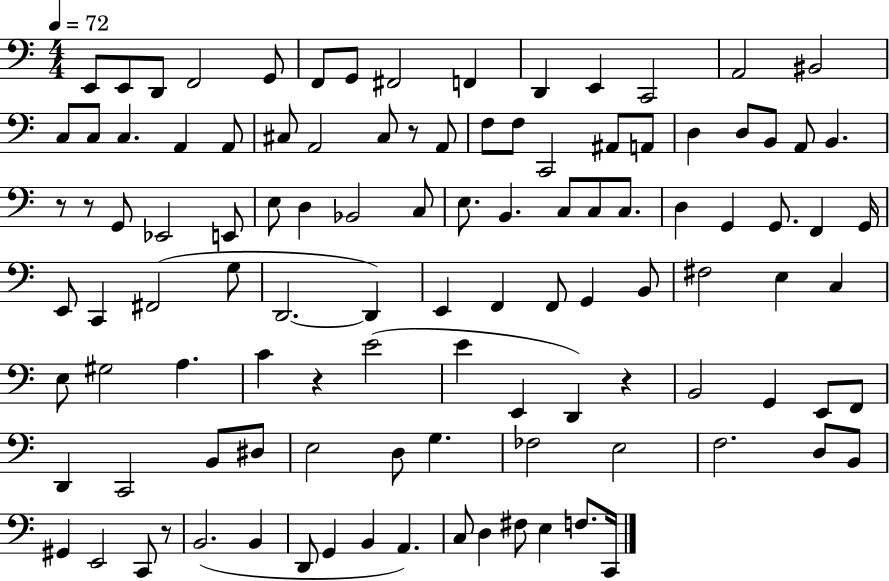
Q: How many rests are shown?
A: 6